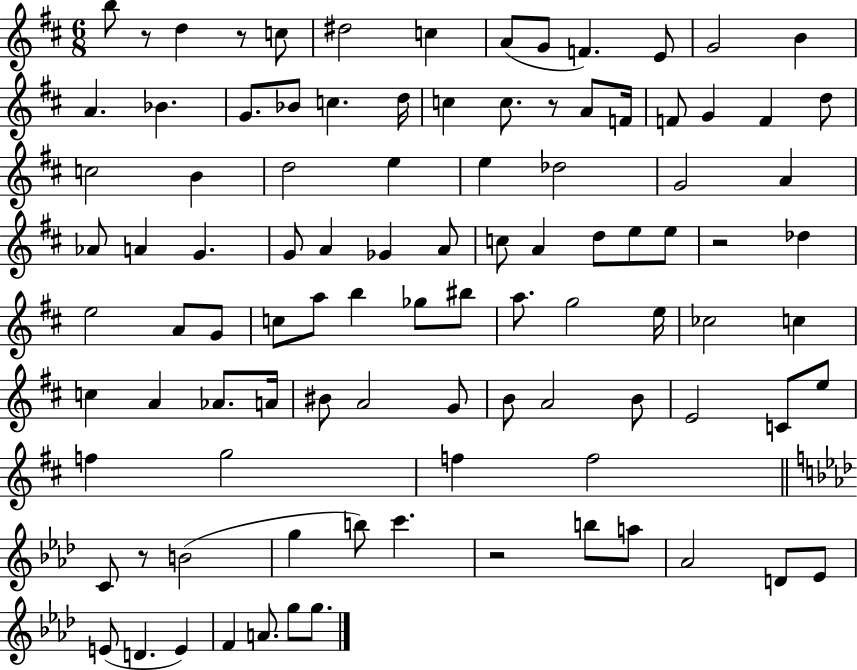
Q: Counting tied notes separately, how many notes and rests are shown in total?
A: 99